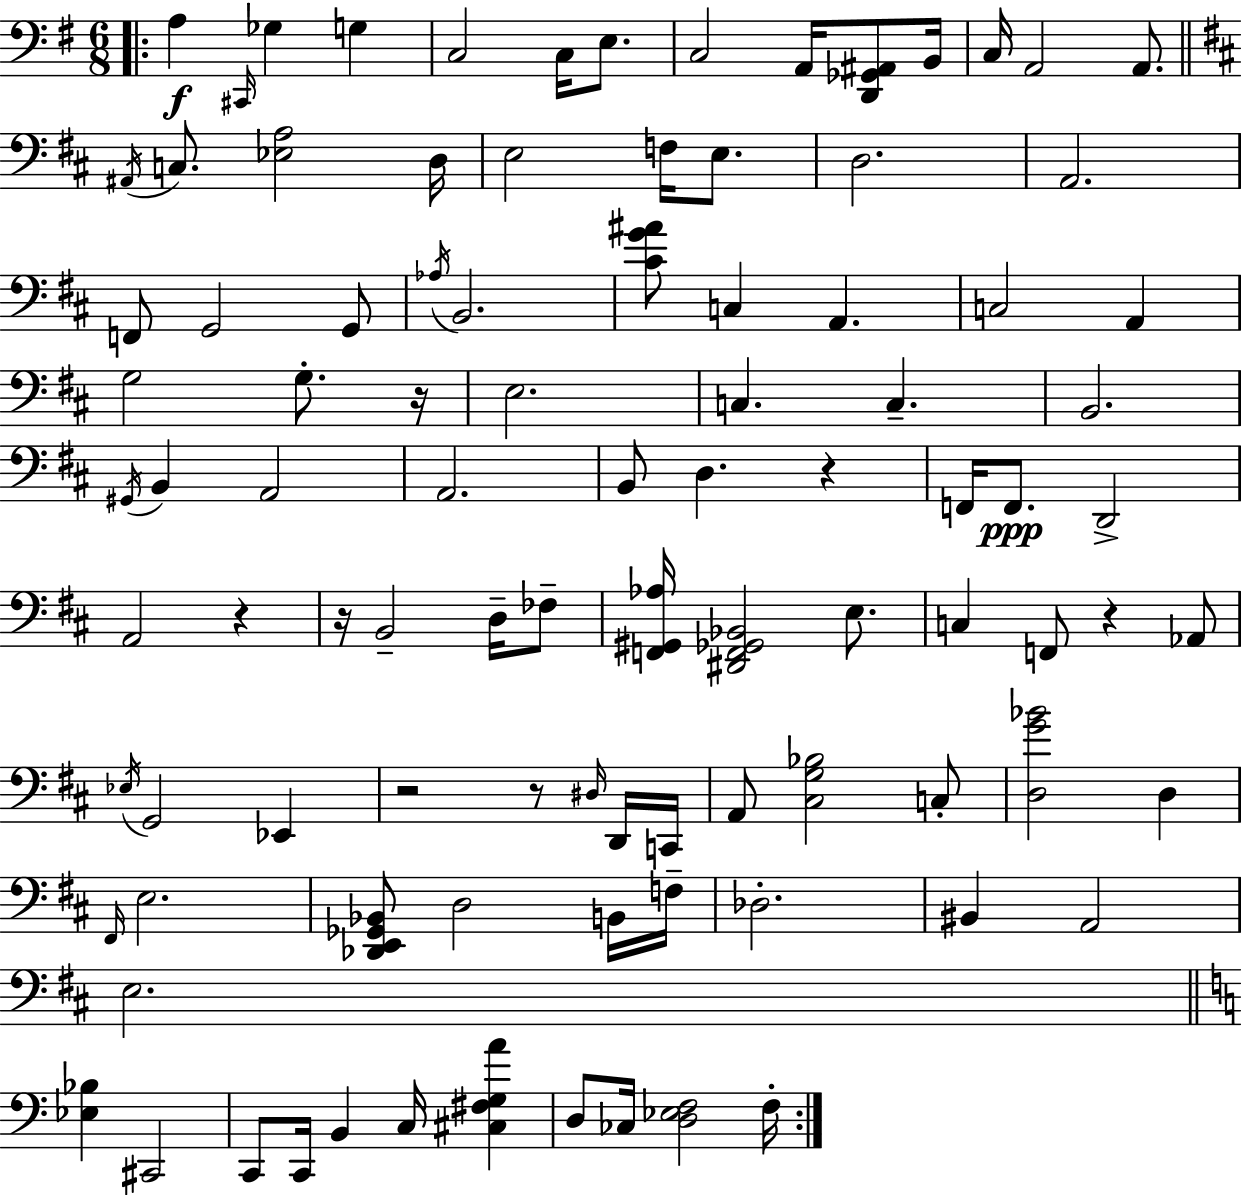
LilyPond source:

{
  \clef bass
  \numericTimeSignature
  \time 6/8
  \key g \major
  \repeat volta 2 { \bar ".|:" a4\f \grace { cis,16 } ges4 g4 | c2 c16 e8. | c2 a,16 <d, ges, ais,>8 b,16 | c16 a,2 a,8. | \break \bar "||" \break \key d \major \acciaccatura { ais,16 } c8. <ees a>2 d16 | e2 f16 e8. | d2. | a,2. | \break f,8 g,2 g,8 | \acciaccatura { aes16 } b,2. | <cis' g' ais'>8 c4 a,4. | c2 a,4 | \break g2 g8.-. r16 | e2. | c4. c4.-- | b,2. | \break \acciaccatura { gis,16 } b,4 a,2 | a,2. | b,8 d4. r4 | f,16 f,8.\ppp d,2-> | \break a,2 r4 | r16 b,2-- d16-- fes8-- | <f, gis, aes>16 <dis, f, ges, bes,>2 e8. | c4 f,8 r4 aes,8 | \break \acciaccatura { ees16 } g,2 ees,4 | r2 r8 \grace { dis16 } d,16 c,16 | a,8 <cis g bes>2 c8-. | <d g' bes'>2 d4 | \break \grace { fis,16 } e2. | <des, e, ges, bes,>8 d2 b,16 f16-- | des2.-. | bis,4 a,2 | \break e2. | \bar "||" \break \key c \major <ees bes>4 cis,2 | c,8 c,16 b,4 c16 <cis fis g a'>4 | d8 ces16 <d ees f>2 f16-. | }
}